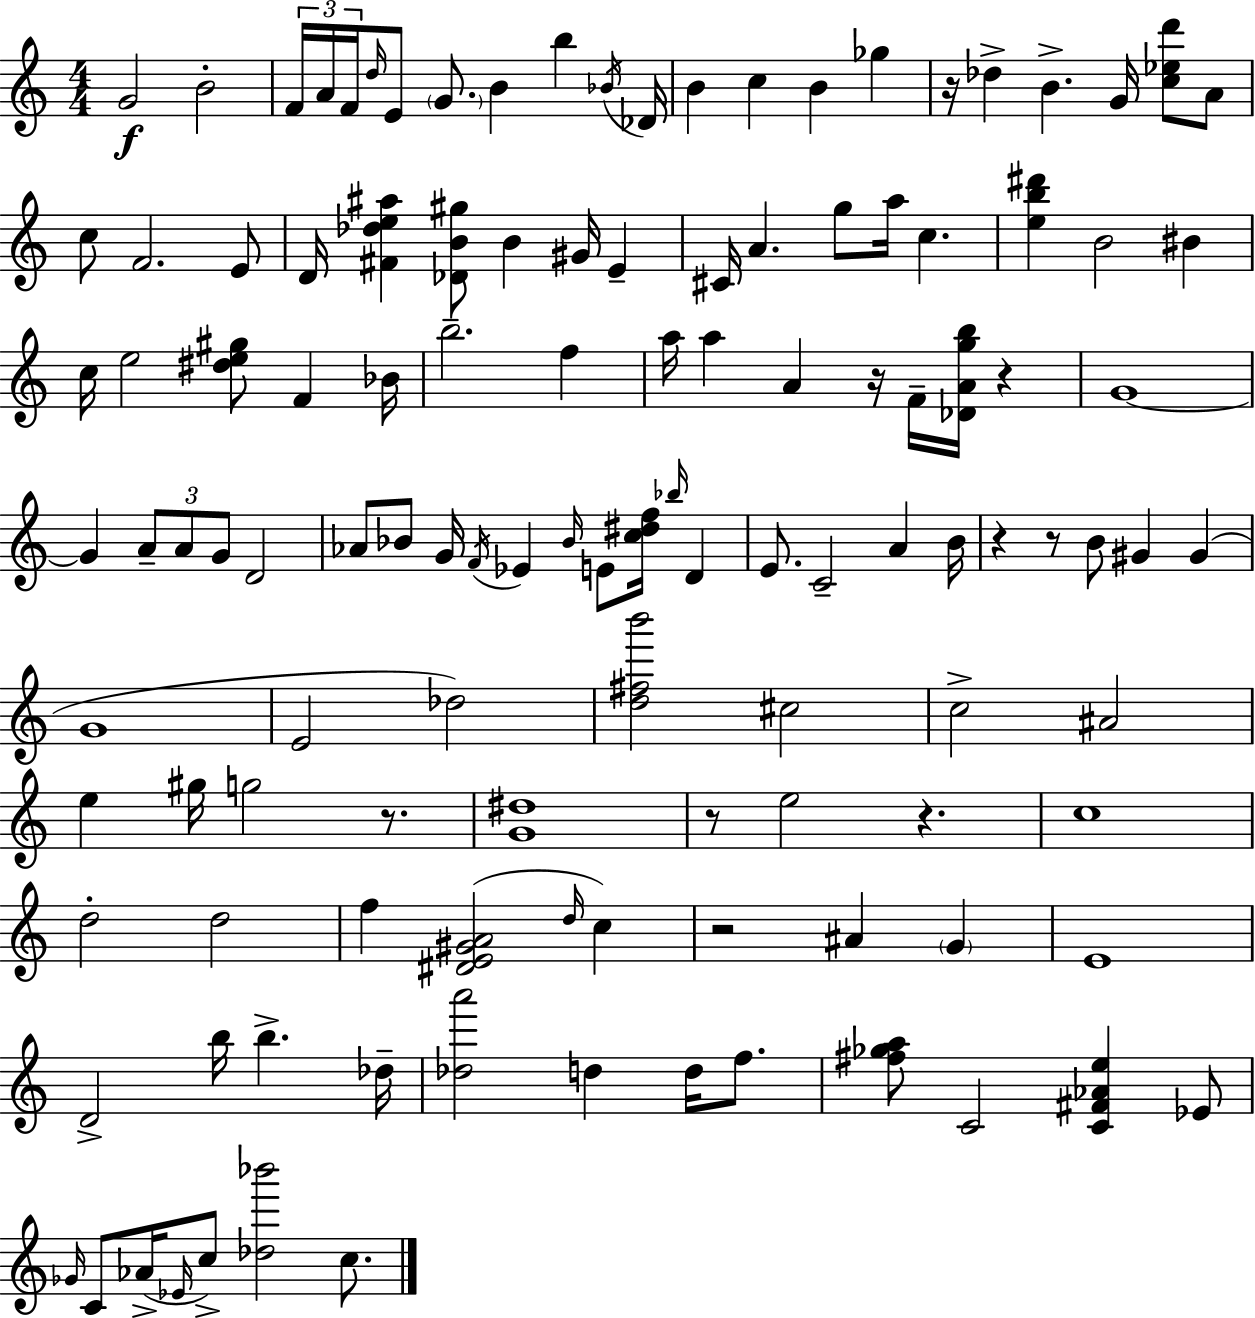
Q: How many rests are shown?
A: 9